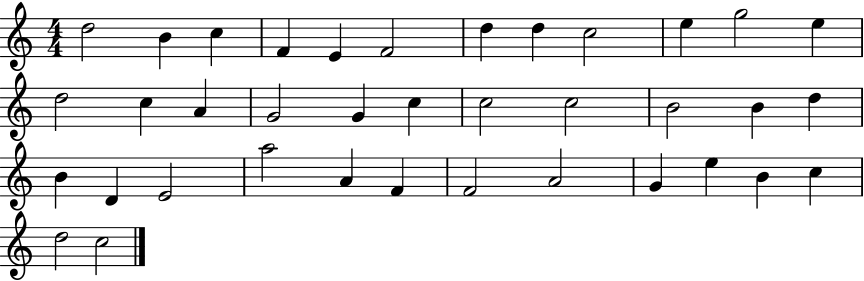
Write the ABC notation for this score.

X:1
T:
M:4/4
L:1/8
K:C
d4 B2 c2 | F2 E2 F4 | d2 d2 c4 | e2 g4 e2 |
d4 c2 A2 | G4 G2 c2 | c4 c4 | B4 B2 d2 |
B2 D2 E4 | a4 A2 F2 | F4 A4 | G2 e2 B2 c2 |
d4 c4 |]